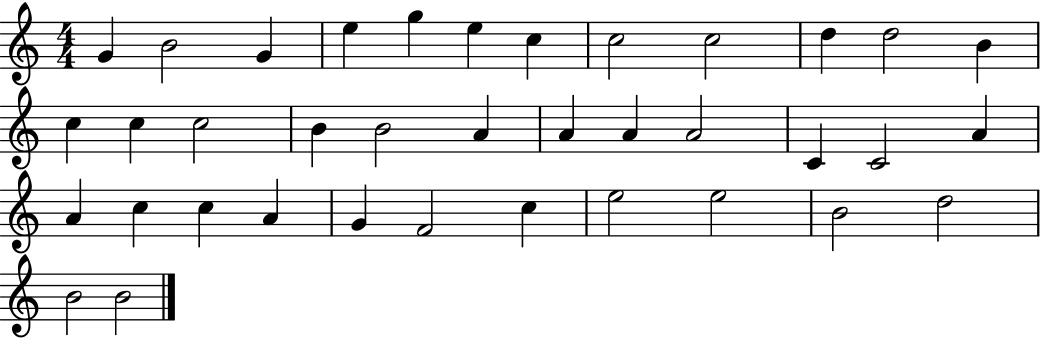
G4/q B4/h G4/q E5/q G5/q E5/q C5/q C5/h C5/h D5/q D5/h B4/q C5/q C5/q C5/h B4/q B4/h A4/q A4/q A4/q A4/h C4/q C4/h A4/q A4/q C5/q C5/q A4/q G4/q F4/h C5/q E5/h E5/h B4/h D5/h B4/h B4/h